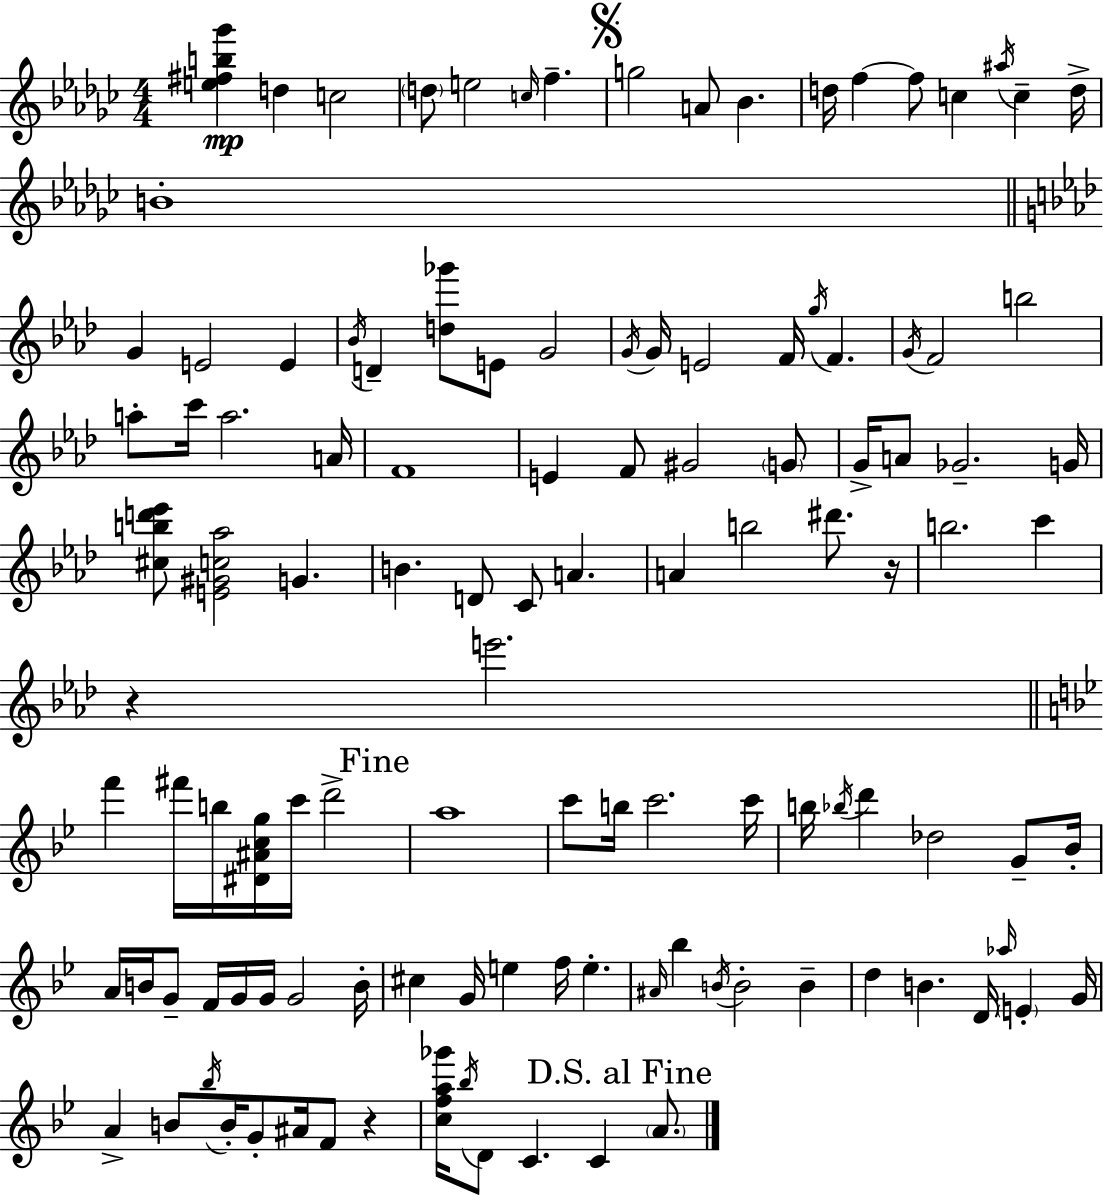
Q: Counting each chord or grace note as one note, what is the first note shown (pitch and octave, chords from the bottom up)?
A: [E5,F#5,B5,Gb6]